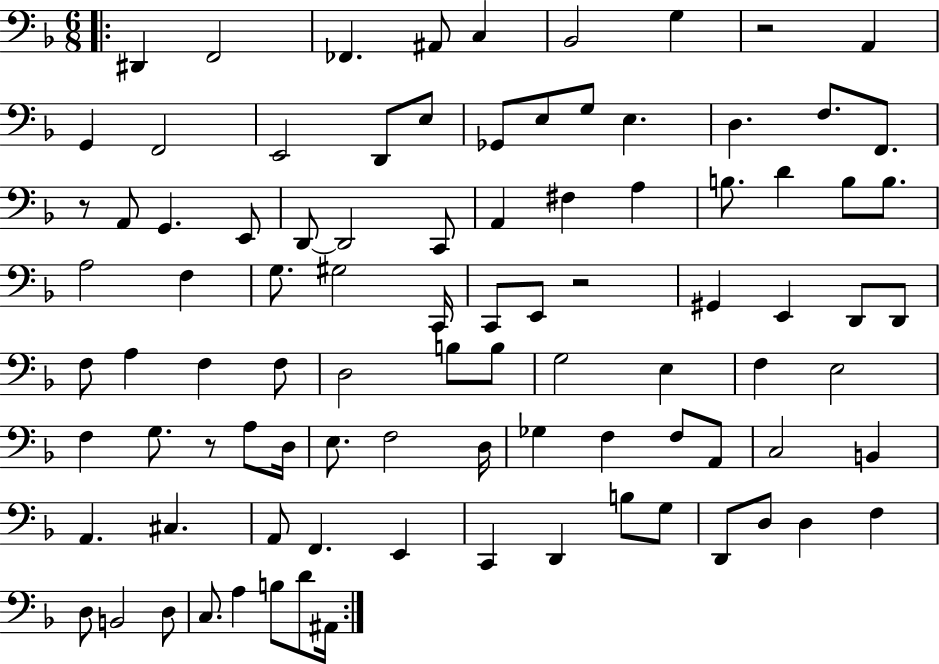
D#2/q F2/h Fb2/q. A#2/e C3/q Bb2/h G3/q R/h A2/q G2/q F2/h E2/h D2/e E3/e Gb2/e E3/e G3/e E3/q. D3/q. F3/e. F2/e. R/e A2/e G2/q. E2/e D2/e D2/h C2/e A2/q F#3/q A3/q B3/e. D4/q B3/e B3/e. A3/h F3/q G3/e. G#3/h C2/s C2/e E2/e R/h G#2/q E2/q D2/e D2/e F3/e A3/q F3/q F3/e D3/h B3/e B3/e G3/h E3/q F3/q E3/h F3/q G3/e. R/e A3/e D3/s E3/e. F3/h D3/s Gb3/q F3/q F3/e A2/e C3/h B2/q A2/q. C#3/q. A2/e F2/q. E2/q C2/q D2/q B3/e G3/e D2/e D3/e D3/q F3/q D3/e B2/h D3/e C3/e. A3/q B3/e D4/e A#2/s